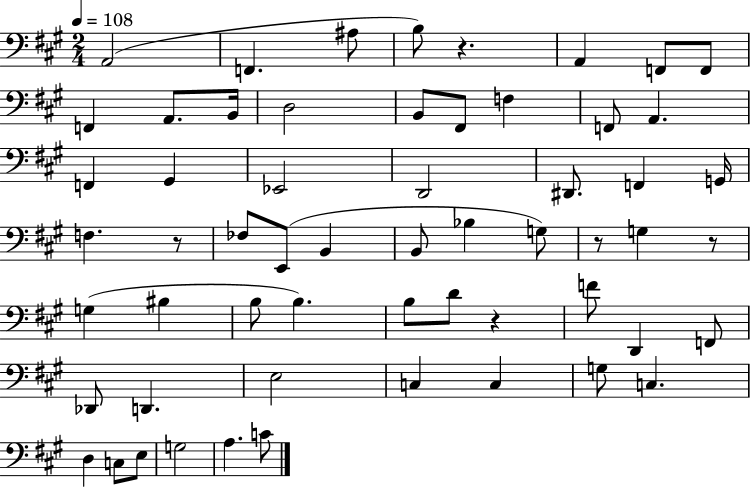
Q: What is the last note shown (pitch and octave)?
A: C4